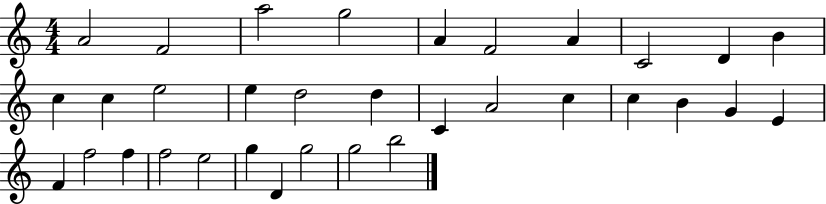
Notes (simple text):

A4/h F4/h A5/h G5/h A4/q F4/h A4/q C4/h D4/q B4/q C5/q C5/q E5/h E5/q D5/h D5/q C4/q A4/h C5/q C5/q B4/q G4/q E4/q F4/q F5/h F5/q F5/h E5/h G5/q D4/q G5/h G5/h B5/h